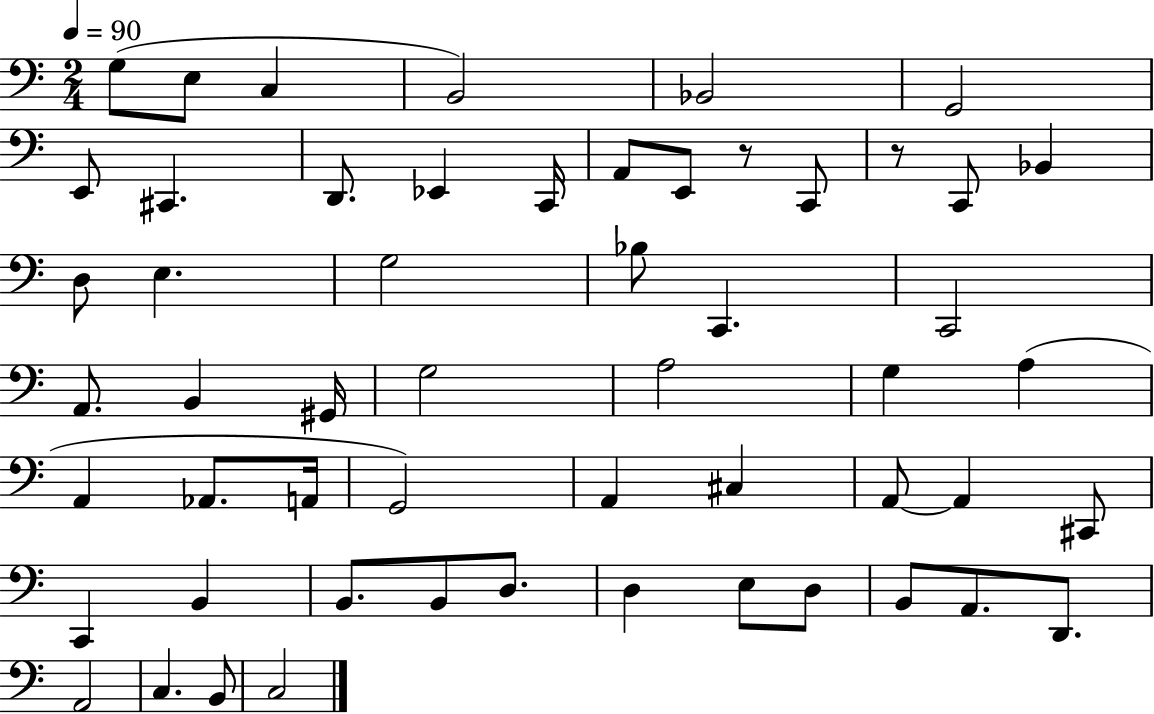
G3/e E3/e C3/q B2/h Bb2/h G2/h E2/e C#2/q. D2/e. Eb2/q C2/s A2/e E2/e R/e C2/e R/e C2/e Bb2/q D3/e E3/q. G3/h Bb3/e C2/q. C2/h A2/e. B2/q G#2/s G3/h A3/h G3/q A3/q A2/q Ab2/e. A2/s G2/h A2/q C#3/q A2/e A2/q C#2/e C2/q B2/q B2/e. B2/e D3/e. D3/q E3/e D3/e B2/e A2/e. D2/e. A2/h C3/q. B2/e C3/h